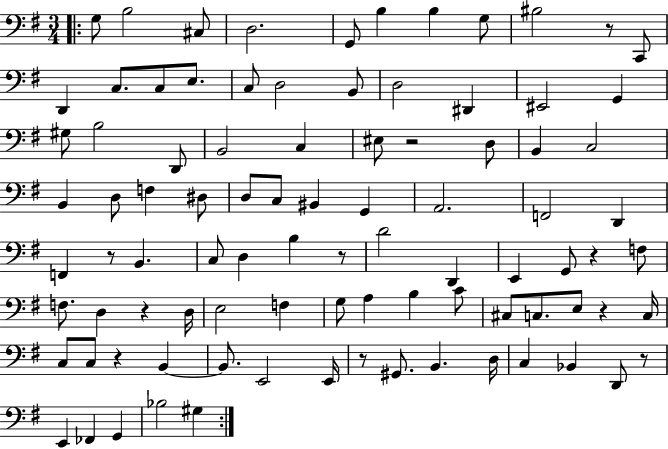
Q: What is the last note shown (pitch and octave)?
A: G#3